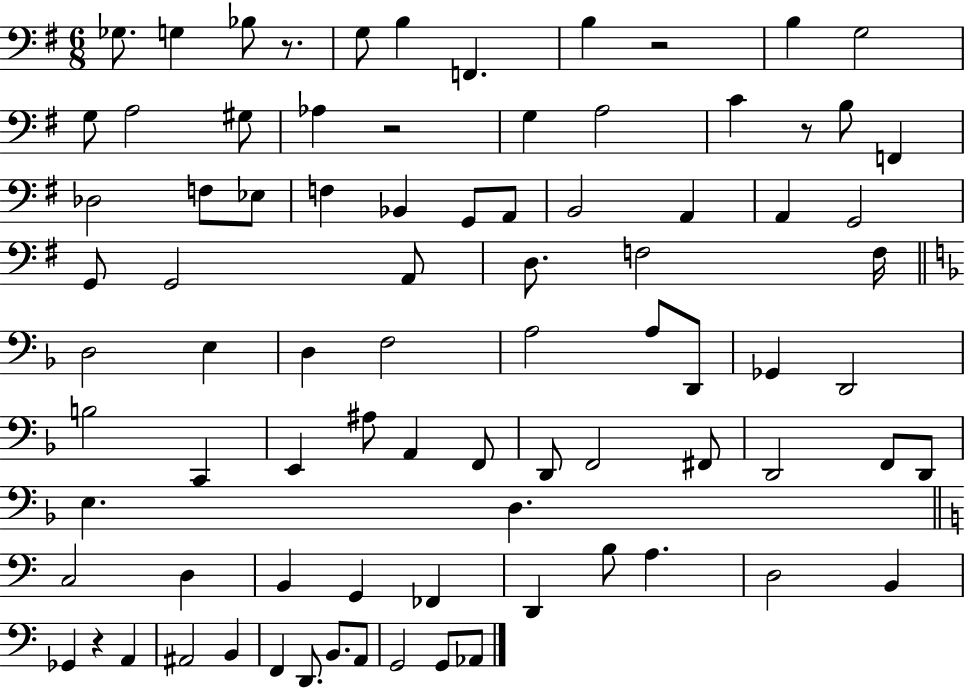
Gb3/e. G3/q Bb3/e R/e. G3/e B3/q F2/q. B3/q R/h B3/q G3/h G3/e A3/h G#3/e Ab3/q R/h G3/q A3/h C4/q R/e B3/e F2/q Db3/h F3/e Eb3/e F3/q Bb2/q G2/e A2/e B2/h A2/q A2/q G2/h G2/e G2/h A2/e D3/e. F3/h F3/s D3/h E3/q D3/q F3/h A3/h A3/e D2/e Gb2/q D2/h B3/h C2/q E2/q A#3/e A2/q F2/e D2/e F2/h F#2/e D2/h F2/e D2/e E3/q. D3/q. C3/h D3/q B2/q G2/q Fb2/q D2/q B3/e A3/q. D3/h B2/q Gb2/q R/q A2/q A#2/h B2/q F2/q D2/e. B2/e. A2/e G2/h G2/e Ab2/e